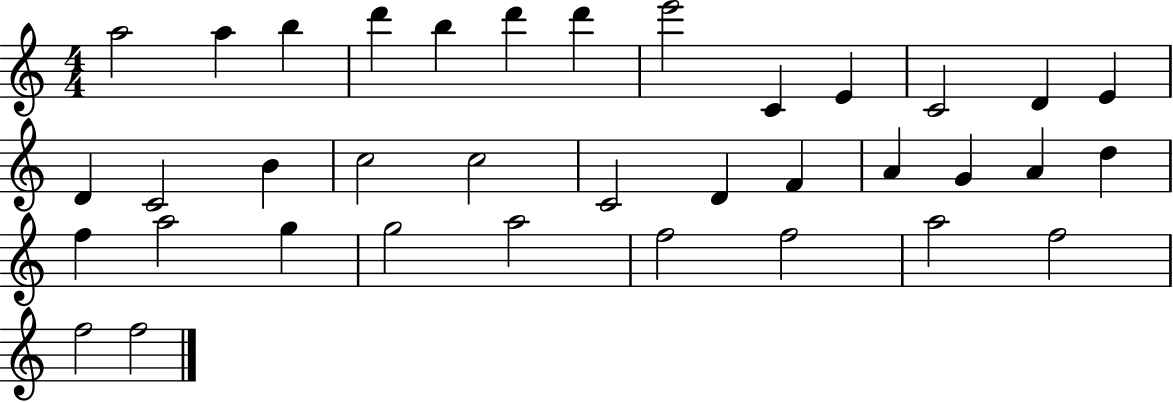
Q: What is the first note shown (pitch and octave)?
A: A5